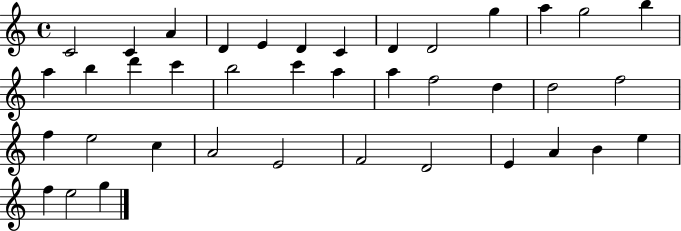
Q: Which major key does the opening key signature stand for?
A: C major